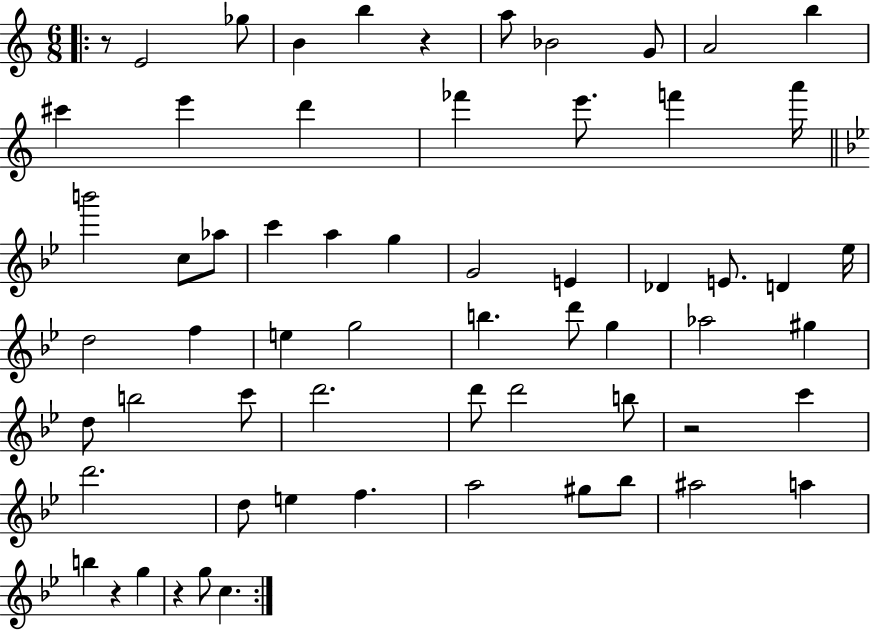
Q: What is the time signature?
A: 6/8